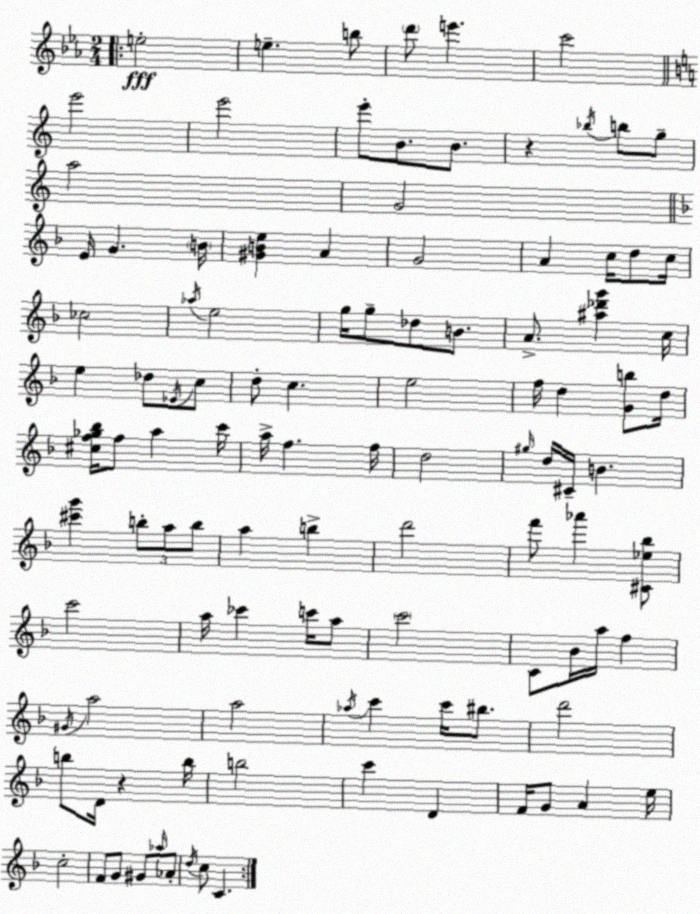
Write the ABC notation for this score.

X:1
T:
M:2/4
L:1/8
K:Cm
|: !fff!.=e4 | !tenuto!=e3 =b | d' =e'3 | c'4 ||
K:Am
e'4 | e'4 | .e' B3/2 B3/2 | z2 {/_b/2} =b !tenuto!g |
a4 | G4 ||
K:F
E/2 G3 =B/2 | [^G=Be]2 A2 | G4 | A2 c/2 d c/2 |
_c4 | {/_a/2} e4 | g/2 !tenuto!g _d =B3/2 | !accent!A3/2 [^a_d'g']2 c/2 |
e2 _d {/_E/2} c | .d c3 | e4 | f/2 d2 [G=b] d/2 |
[^cf_gb]/2 f a2 =c'/2 | !accent!a/2 f3 f/2 | d4 | {^g/2} d/2 !tenuto!^C/2 =B3 |
[^c'g']2 (3.=b a =b | a2 !accent!=b2 | d'4 | f' _a'2 [^C_eb] |
c'4 | a/2 _c'2 =c'/2 a | c'4 | C B/2 a/2 f2 |
{/^G/2} a4 | a4 | {/_a/2} c'2 c'/2 ^b3/2 | d'4 |
=b D/2 z2 =b/2 | =b4 | c'2 D2 | F/2 G A2 e/2 |
.c4 | F G ^G {_a/2} ._A | {/d/2} c C3 :|